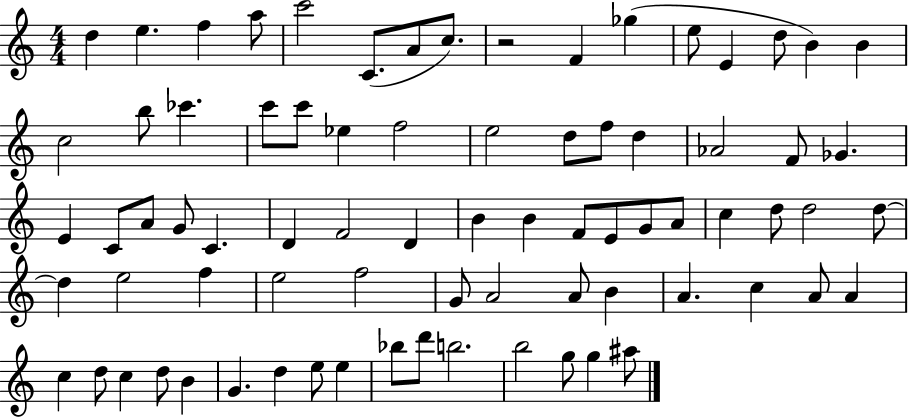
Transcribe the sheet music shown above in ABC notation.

X:1
T:
M:4/4
L:1/8
K:C
d2 e3 f2 a | c'4 (C3/2 A c3/2) | z4 F2 (_g2 | e E2 d B2) B2 |
c4 b _c'3 | c' c' _e2 f4 | e4 d f d2 | _A4 F _G3 |
E2 C A G C3 | D2 F4 D2 | B2 B2 F E G A | c2 d d4 d- |
d2 e4 f2 | e4 f4 | G A4 A B2 | A3 c2 A A2 |
c2 d c2 d B2 | G3 d2 e e2 | _b d' =b6 | b4 g g2 ^a |]